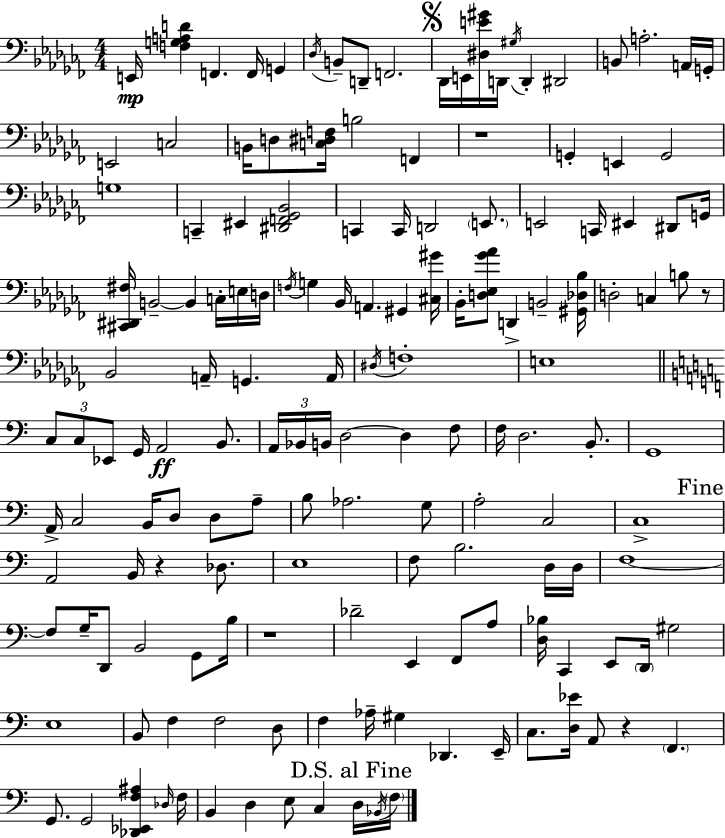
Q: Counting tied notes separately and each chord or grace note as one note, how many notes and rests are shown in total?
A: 153